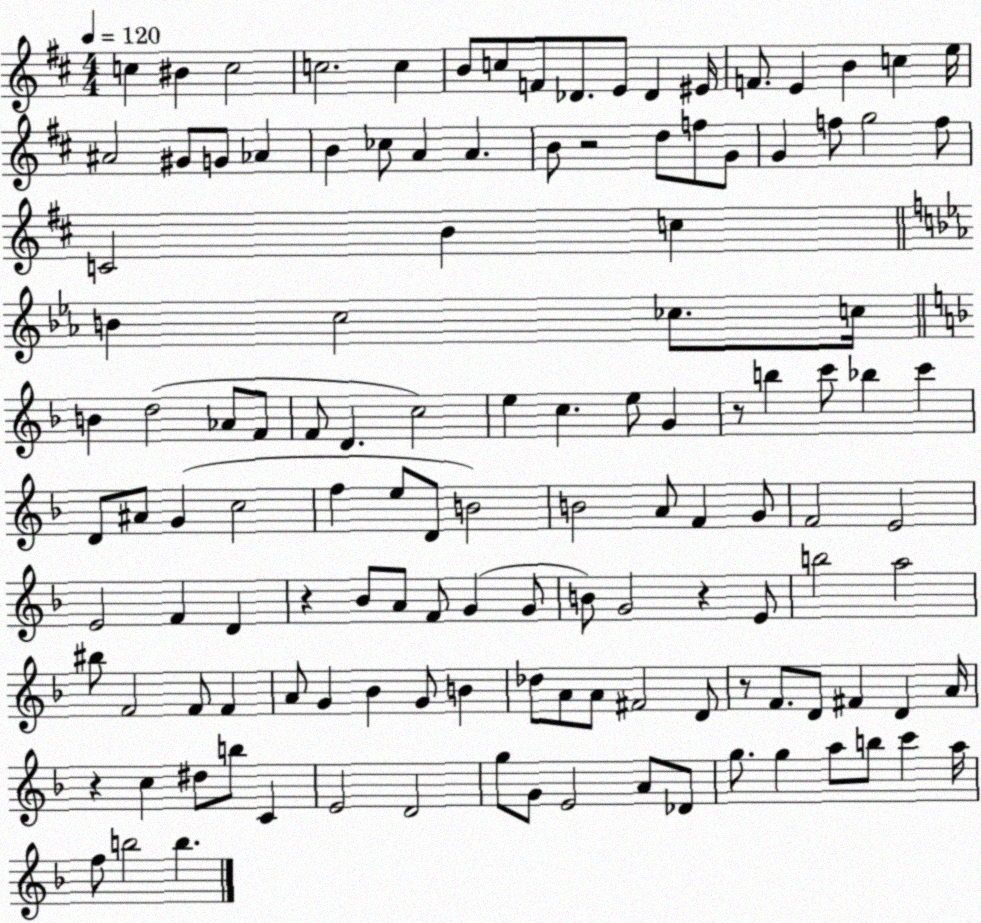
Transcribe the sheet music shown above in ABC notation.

X:1
T:
M:4/4
L:1/8
Q:1/4=120
K:D
=c2 ^B2 =c4 | =c6 =c2 | B =c =F _D3/2 E _D2 ^E/2 | =F3/2 E2 B2 =c2 e/2 |
^A4 ^G =G _A2 | B2 _c A2 A3 | B z4 d =f G | G2 =f g4 =f |
=C4 B2 =c2 ||
K:Cm
=B2 c4 _c3/2 =c/2 ||
K:Dm
=B2 (d4 _A F | F D3 c4) | e2 c3 e G2 | z =b2 c' _b2 c'2 |
D ^A (G2 c4 | f2 e D =B4) | =B4 A F2 G | F4 E4 |
E4 F2 D2 | z2 B A F (G2 G | =B) G4 z2 E | =b4 a4 |
^b F4 F F2 | A G2 B2 G =B2 | _d A A ^F4 =D | z F3/2 D ^F2 D2 A/2 |
z2 c2 ^d =b C2 | E4 D4 | g G E4 A _D | g3/2 g2 a =b c'2 a/2 |
f =b4 =b3 |]